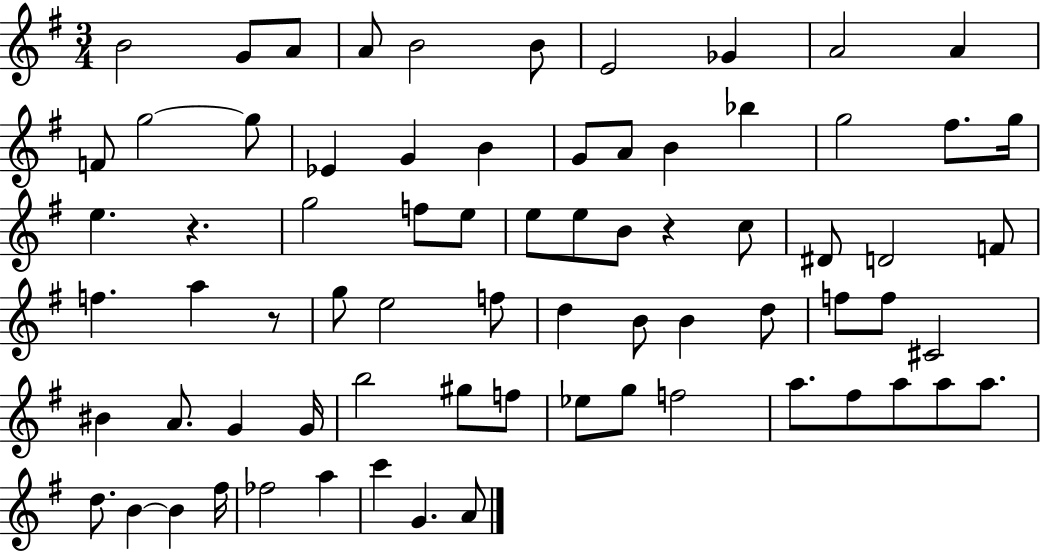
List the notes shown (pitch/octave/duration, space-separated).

B4/h G4/e A4/e A4/e B4/h B4/e E4/h Gb4/q A4/h A4/q F4/e G5/h G5/e Eb4/q G4/q B4/q G4/e A4/e B4/q Bb5/q G5/h F#5/e. G5/s E5/q. R/q. G5/h F5/e E5/e E5/e E5/e B4/e R/q C5/e D#4/e D4/h F4/e F5/q. A5/q R/e G5/e E5/h F5/e D5/q B4/e B4/q D5/e F5/e F5/e C#4/h B#4/q A4/e. G4/q G4/s B5/h G#5/e F5/e Eb5/e G5/e F5/h A5/e. F#5/e A5/e A5/e A5/e. D5/e. B4/q B4/q F#5/s Fb5/h A5/q C6/q G4/q. A4/e